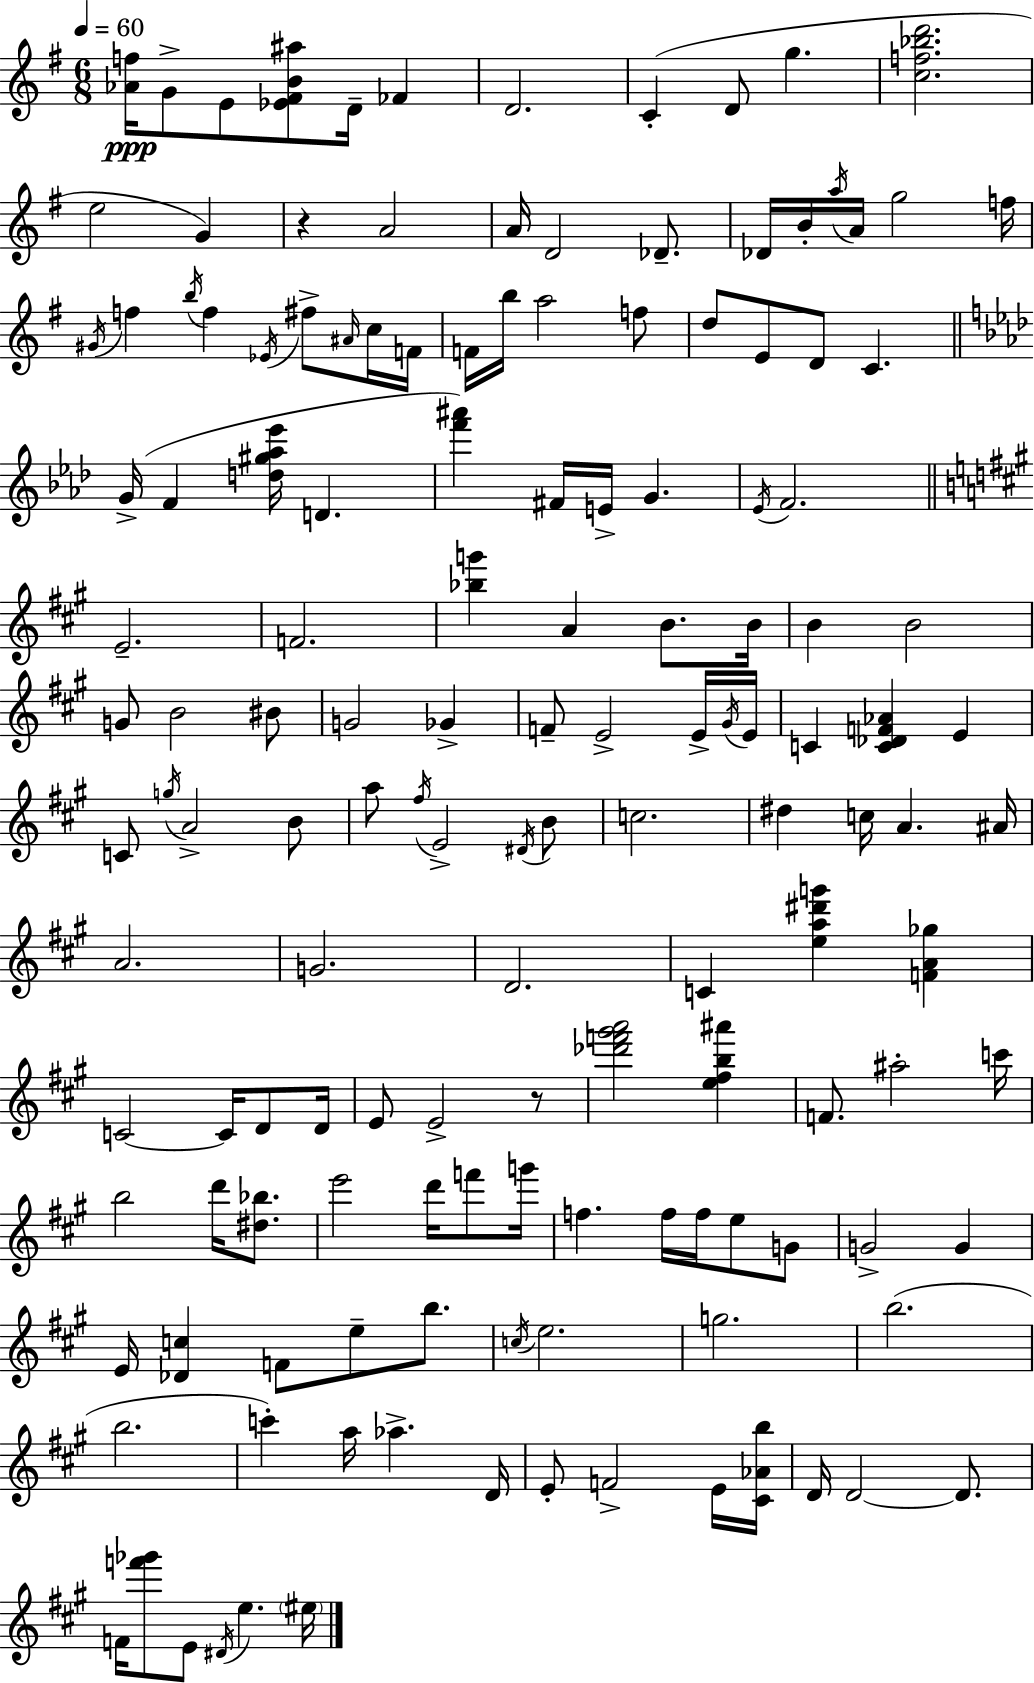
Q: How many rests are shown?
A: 2